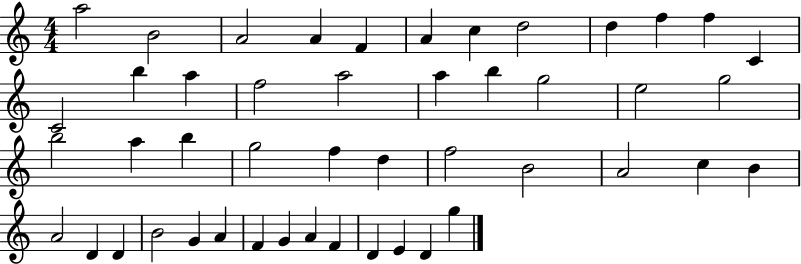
X:1
T:
M:4/4
L:1/8
K:C
a4 B4 | A4 A2 F2 | A2 c2 d4 | d2 f2 f2 C2 |
C4 b2 a2 | f4 a4 | a2 b2 g4 | e4 g4 |
b4 a2 b2 | g4 f2 d2 | f4 B4 | A4 c2 B2 |
A4 D2 D2 | B4 G2 A2 | F2 G2 A2 F2 | D2 E2 D2 g2 |]